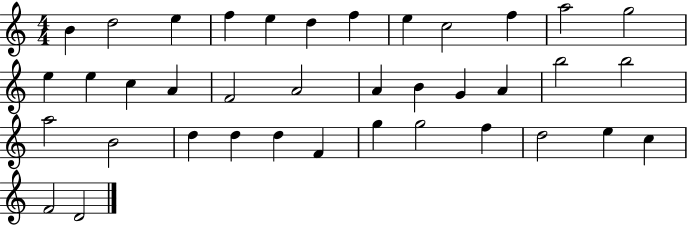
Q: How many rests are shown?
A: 0